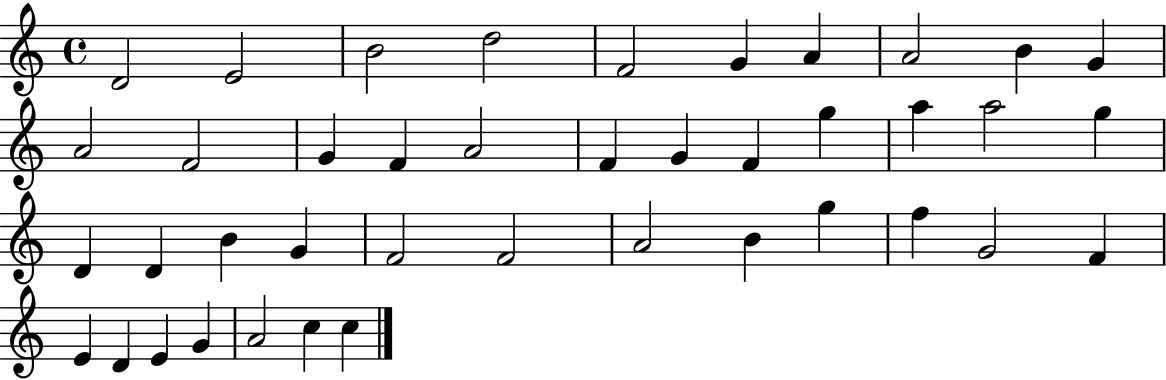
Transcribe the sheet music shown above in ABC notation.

X:1
T:
M:C
L:1/8
K:C
D4 E4 | B4 d4 | F4 G2 A2 | A4 B2 G2 |
A4 F4 | G2 F2 A4 | F2 G2 F2 g2 | a2 a4 g2 |
D2 D2 B2 G2 | F4 F4 | A4 B2 g2 | f2 G4 F2 |
E2 D2 E2 G2 | A4 c2 c2 |]